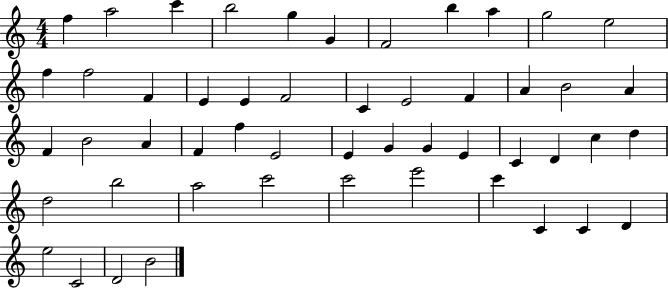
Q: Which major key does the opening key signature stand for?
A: C major